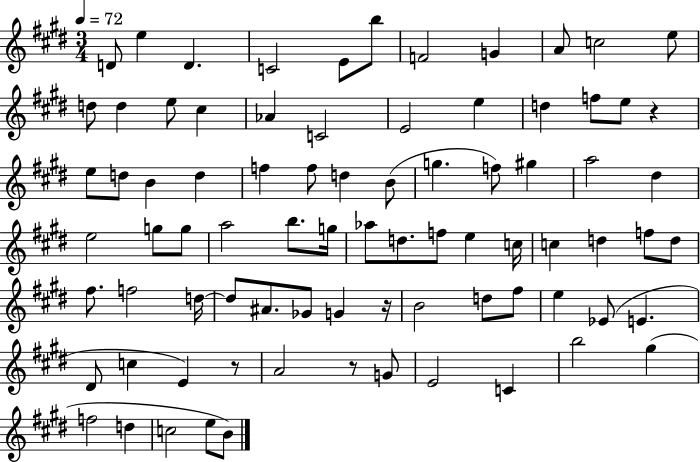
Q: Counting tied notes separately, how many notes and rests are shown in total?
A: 81